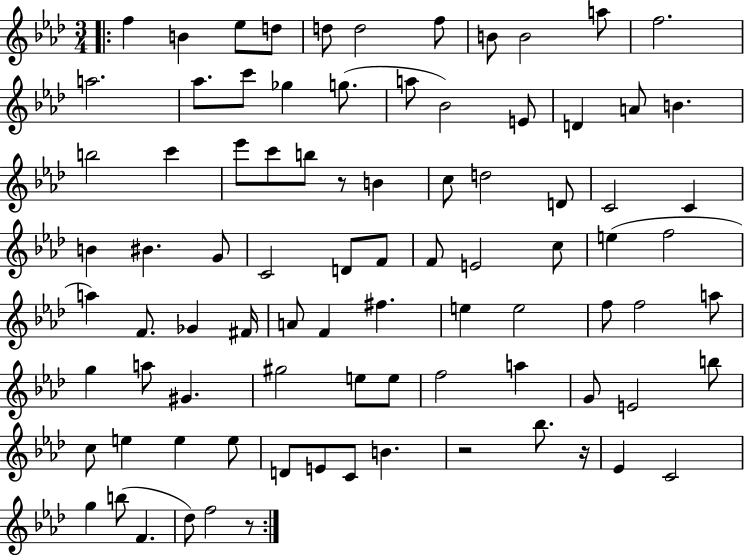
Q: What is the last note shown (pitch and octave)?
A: F5